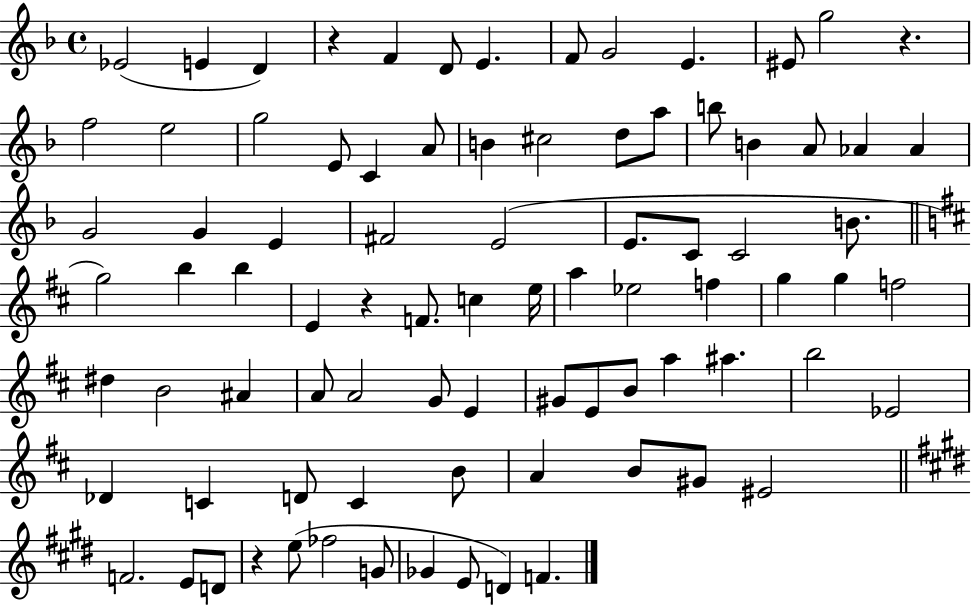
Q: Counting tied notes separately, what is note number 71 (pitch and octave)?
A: E#4